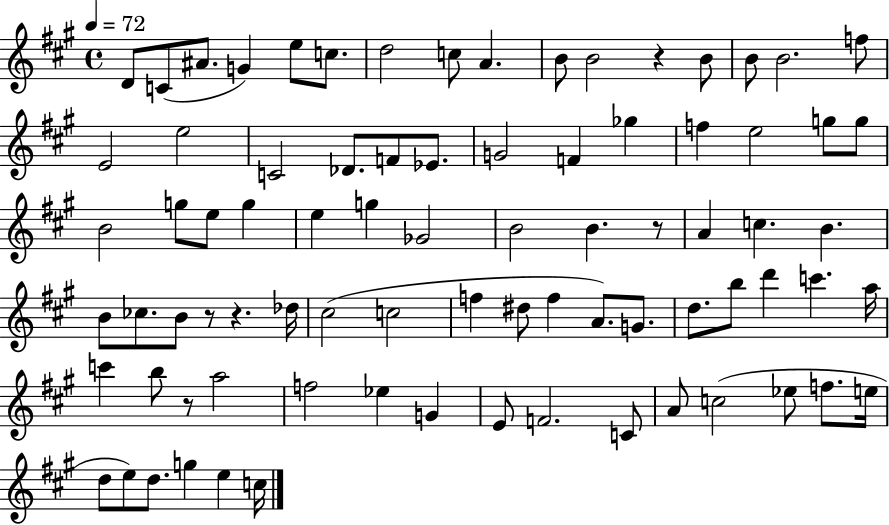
D4/e C4/e A#4/e. G4/q E5/e C5/e. D5/h C5/e A4/q. B4/e B4/h R/q B4/e B4/e B4/h. F5/e E4/h E5/h C4/h Db4/e. F4/e Eb4/e. G4/h F4/q Gb5/q F5/q E5/h G5/e G5/e B4/h G5/e E5/e G5/q E5/q G5/q Gb4/h B4/h B4/q. R/e A4/q C5/q. B4/q. B4/e Cb5/e. B4/e R/e R/q. Db5/s C#5/h C5/h F5/q D#5/e F5/q A4/e. G4/e. D5/e. B5/e D6/q C6/q. A5/s C6/q B5/e R/e A5/h F5/h Eb5/q G4/q E4/e F4/h. C4/e A4/e C5/h Eb5/e F5/e. E5/s D5/e E5/e D5/e. G5/q E5/q C5/s